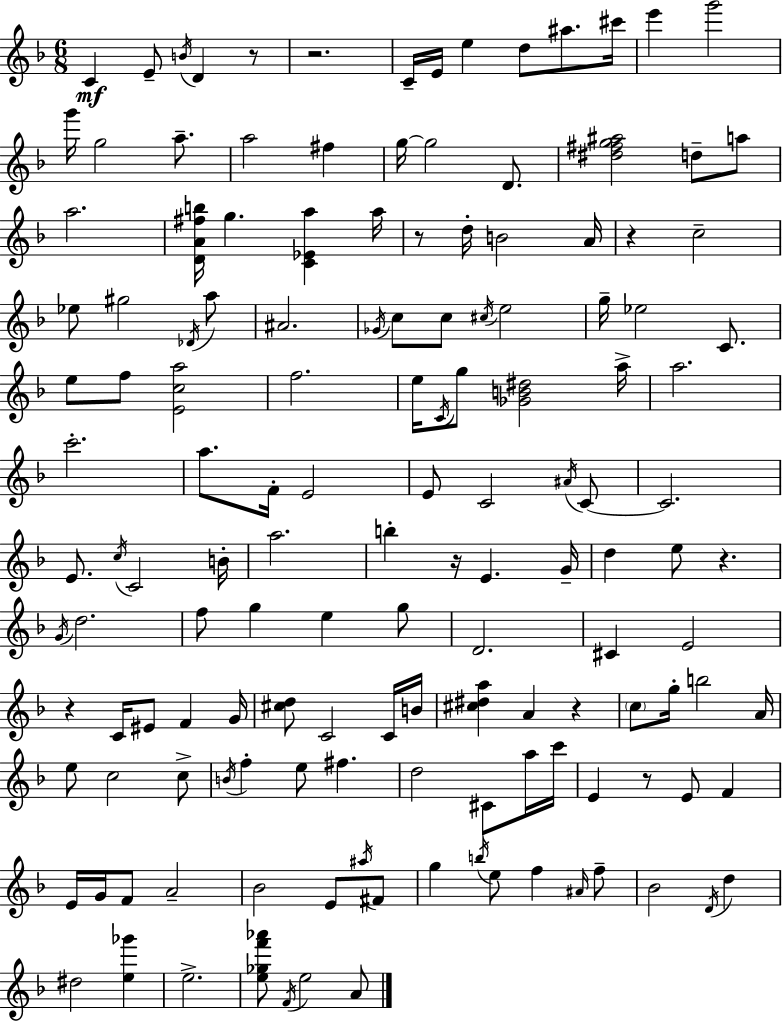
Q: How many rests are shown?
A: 9